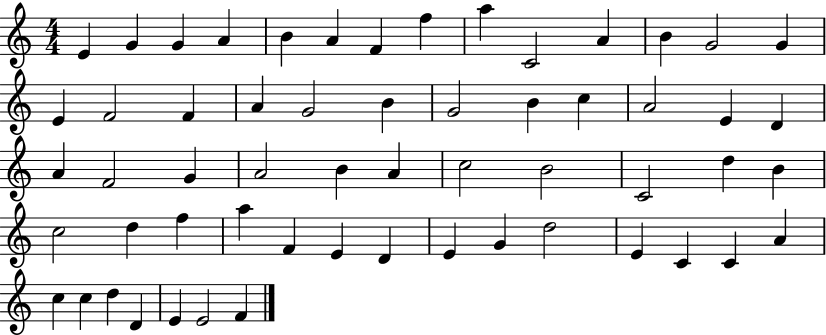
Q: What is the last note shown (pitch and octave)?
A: F4